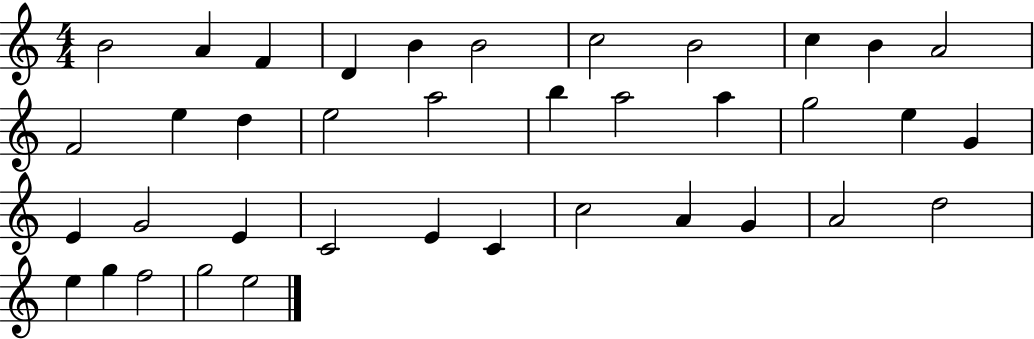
X:1
T:
M:4/4
L:1/8
K:C
B4 A2 F2 | D2 B2 B4 | c4 B4 | c2 B2 A4 |
F4 e2 d2 | e4 a4 | b2 a4 a2 | g4 e2 G2 |
E2 G4 E2 | C4 E2 C2 | c4 A2 G2 | A4 d4 |
e2 g2 f4 | g4 e4 |]